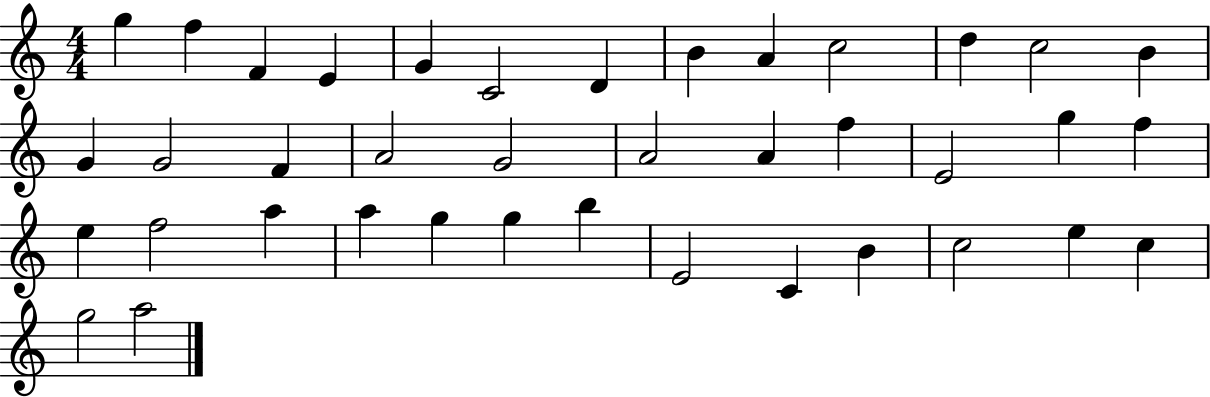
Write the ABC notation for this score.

X:1
T:
M:4/4
L:1/8
K:C
g2 f2 F2 E2 | G2 C4 D2 | B2 A2 c4 | d2 c4 B2 |
G2 G4 F2 | A4 G4 | A4 A2 f2 | E4 g2 f2 |
e2 f4 a2 | a2 g2 g2 b2 | E4 C2 B2 | c4 e2 c2 |
g4 a4 |]